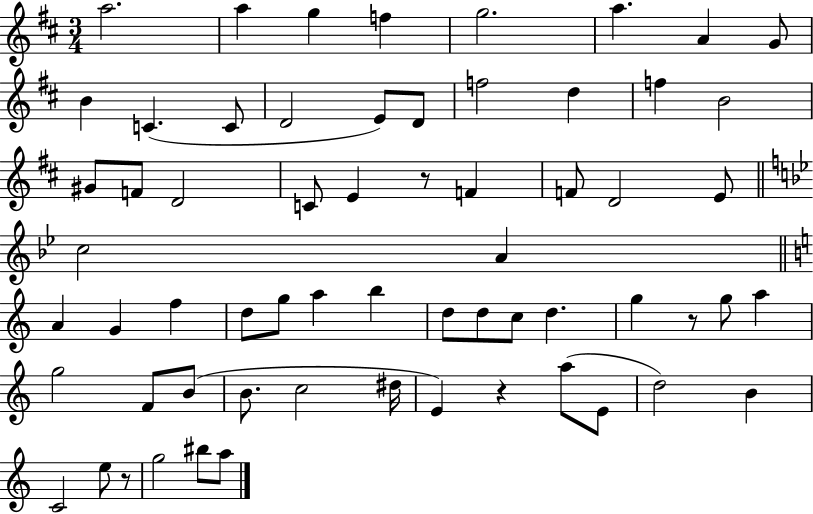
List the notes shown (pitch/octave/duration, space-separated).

A5/h. A5/q G5/q F5/q G5/h. A5/q. A4/q G4/e B4/q C4/q. C4/e D4/h E4/e D4/e F5/h D5/q F5/q B4/h G#4/e F4/e D4/h C4/e E4/q R/e F4/q F4/e D4/h E4/e C5/h A4/q A4/q G4/q F5/q D5/e G5/e A5/q B5/q D5/e D5/e C5/e D5/q. G5/q R/e G5/e A5/q G5/h F4/e B4/e B4/e. C5/h D#5/s E4/q R/q A5/e E4/e D5/h B4/q C4/h E5/e R/e G5/h B#5/e A5/e